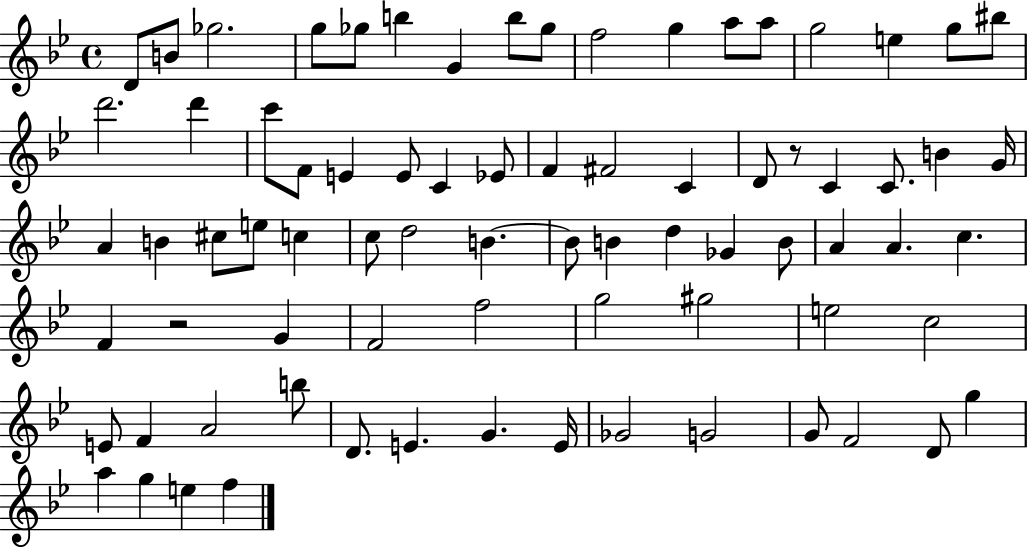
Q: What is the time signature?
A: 4/4